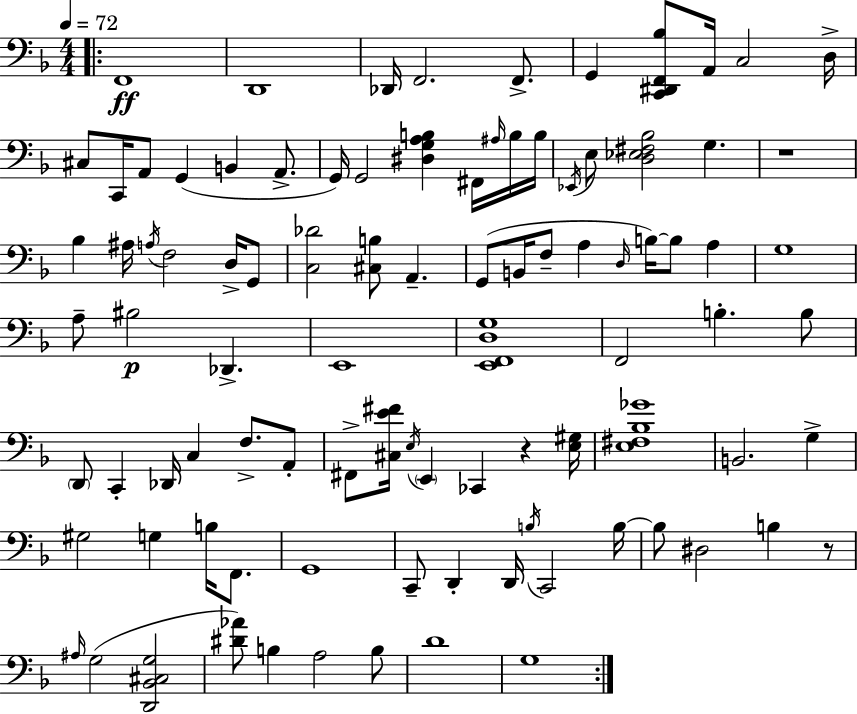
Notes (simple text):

F2/w D2/w Db2/s F2/h. F2/e. G2/q [C2,D#2,F2,Bb3]/e A2/s C3/h D3/s C#3/e C2/s A2/e G2/q B2/q A2/e. G2/s G2/h [D#3,G3,A3,B3]/q F#2/s {A#3/s} B3/s B3/s {Eb2/s} E3/e [D3,Eb3,F#3,Bb3]/h G3/q. R/w Bb3/q A#3/s {A3/s} F3/h D3/s G2/e [C3,Db4]/h [C#3,B3]/e A2/q. G2/e B2/s F3/e A3/q {D3/s} B3/s B3/e A3/q G3/w A3/e B#3/h Db2/q. E2/w [E2,F2,D3,G3]/w F2/h B3/q. B3/e D2/e C2/q Db2/s C3/q F3/e. A2/e F#2/e [C#3,E4,F#4]/s {E3/s} E2/q Cb2/q R/q [E3,G#3]/s [E3,F#3,Bb3,Gb4]/w B2/h. G3/q G#3/h G3/q B3/s F2/e. G2/w C2/e D2/q D2/s {B3/s} C2/h B3/s B3/e D#3/h B3/q R/e {A#3/s} G3/h [D2,Bb2,C#3,G3]/h [D#4,Ab4]/e B3/q A3/h B3/e D4/w G3/w